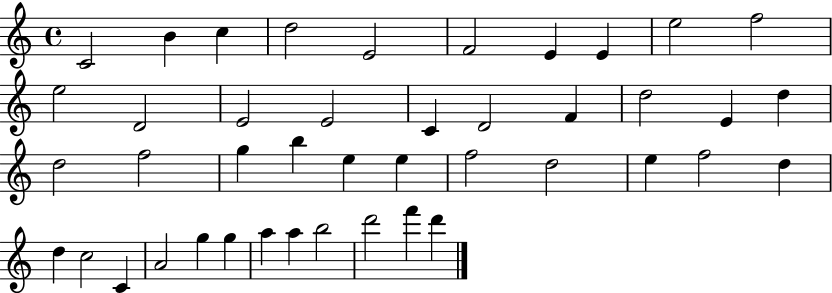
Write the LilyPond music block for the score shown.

{
  \clef treble
  \time 4/4
  \defaultTimeSignature
  \key c \major
  c'2 b'4 c''4 | d''2 e'2 | f'2 e'4 e'4 | e''2 f''2 | \break e''2 d'2 | e'2 e'2 | c'4 d'2 f'4 | d''2 e'4 d''4 | \break d''2 f''2 | g''4 b''4 e''4 e''4 | f''2 d''2 | e''4 f''2 d''4 | \break d''4 c''2 c'4 | a'2 g''4 g''4 | a''4 a''4 b''2 | d'''2 f'''4 d'''4 | \break \bar "|."
}